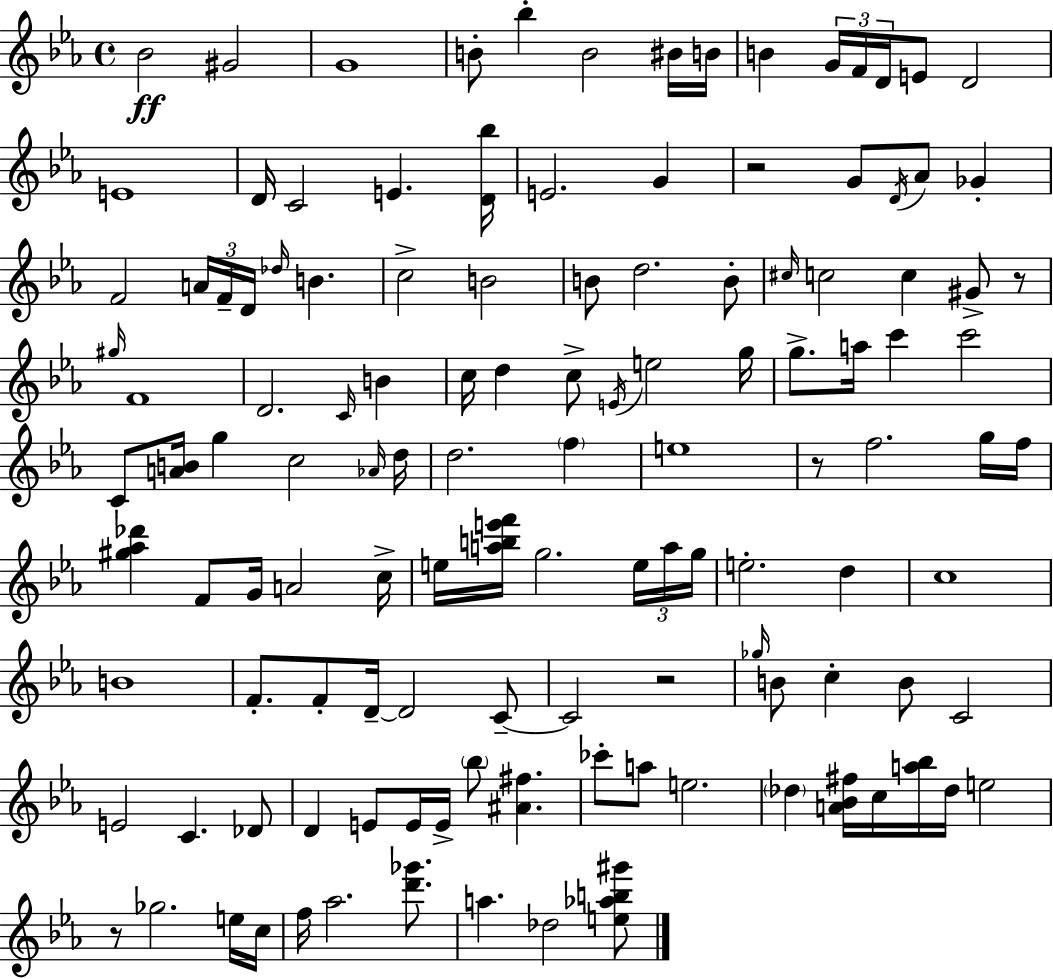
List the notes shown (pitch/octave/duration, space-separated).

Bb4/h G#4/h G4/w B4/e Bb5/q B4/h B#4/s B4/s B4/q 3(G4/s F4/s D4/s) E4/e D4/h E4/w D4/s C4/h E4/q. [D4,Bb5]/s E4/h. G4/q R/h G4/e {D4/s} Ab4/e Gb4/q F4/h 3(A4/s F4/s D4/s) {Db5/s} B4/q. C5/h B4/h B4/e D5/h. B4/e {C#5/s} C5/h C5/q G#4/e R/e {G#5/s} F4/w D4/h. {C4/s} B4/q C5/s D5/q C5/e {E4/s} E5/h G5/s G5/e. A5/s C6/q C6/h C4/e [A4,B4]/s G5/q C5/h {Ab4/s} D5/s D5/h. F5/q E5/w R/e F5/h. G5/s F5/s [G#5,Ab5,Db6]/q F4/e G4/s A4/h C5/s E5/s [A5,B5,E6,F6]/s G5/h. 3(E5/s A5/s G5/s) E5/h. D5/q C5/w B4/w F4/e. F4/e D4/s D4/h C4/e C4/h R/h {Gb5/s} B4/e C5/q B4/e C4/h E4/h C4/q. Db4/e D4/q E4/e E4/s E4/s Bb5/e [A#4,F#5]/q. Cb6/e A5/e E5/h. Db5/q [A4,Bb4,F#5]/s C5/s [A5,Bb5]/s Db5/s E5/h R/e Gb5/h. E5/s C5/s F5/s Ab5/h. [D6,Gb6]/e. A5/q. Db5/h [E5,Ab5,B5,G#6]/e